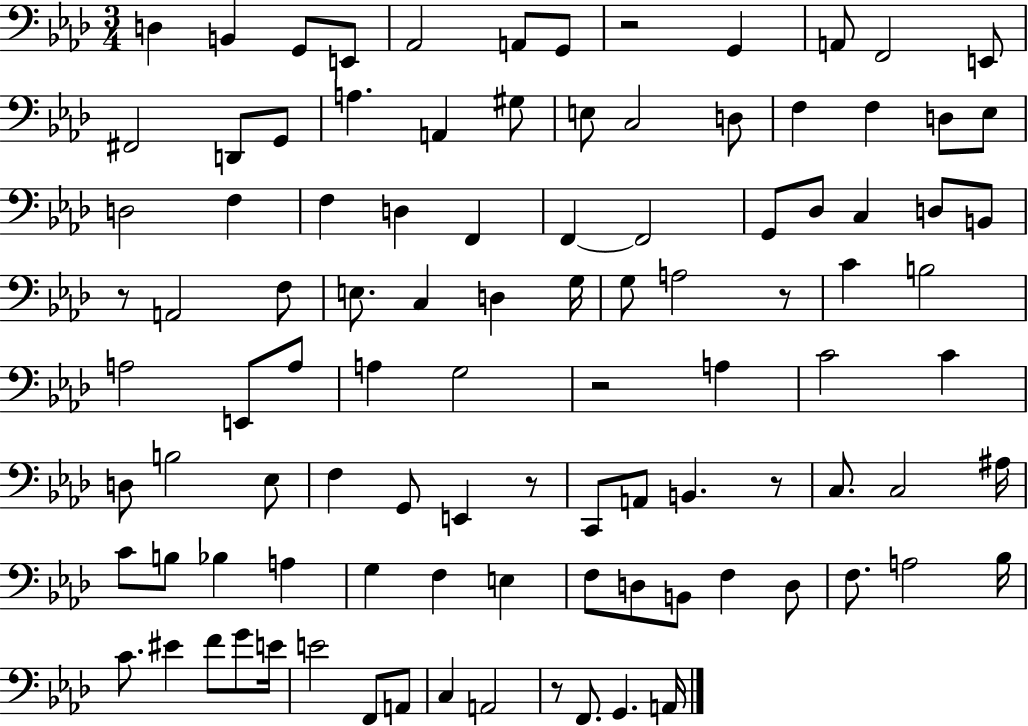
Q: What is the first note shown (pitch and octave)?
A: D3